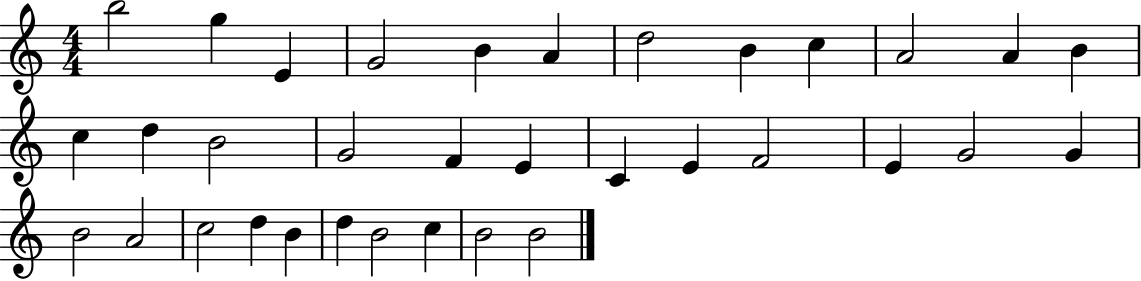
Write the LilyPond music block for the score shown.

{
  \clef treble
  \numericTimeSignature
  \time 4/4
  \key c \major
  b''2 g''4 e'4 | g'2 b'4 a'4 | d''2 b'4 c''4 | a'2 a'4 b'4 | \break c''4 d''4 b'2 | g'2 f'4 e'4 | c'4 e'4 f'2 | e'4 g'2 g'4 | \break b'2 a'2 | c''2 d''4 b'4 | d''4 b'2 c''4 | b'2 b'2 | \break \bar "|."
}